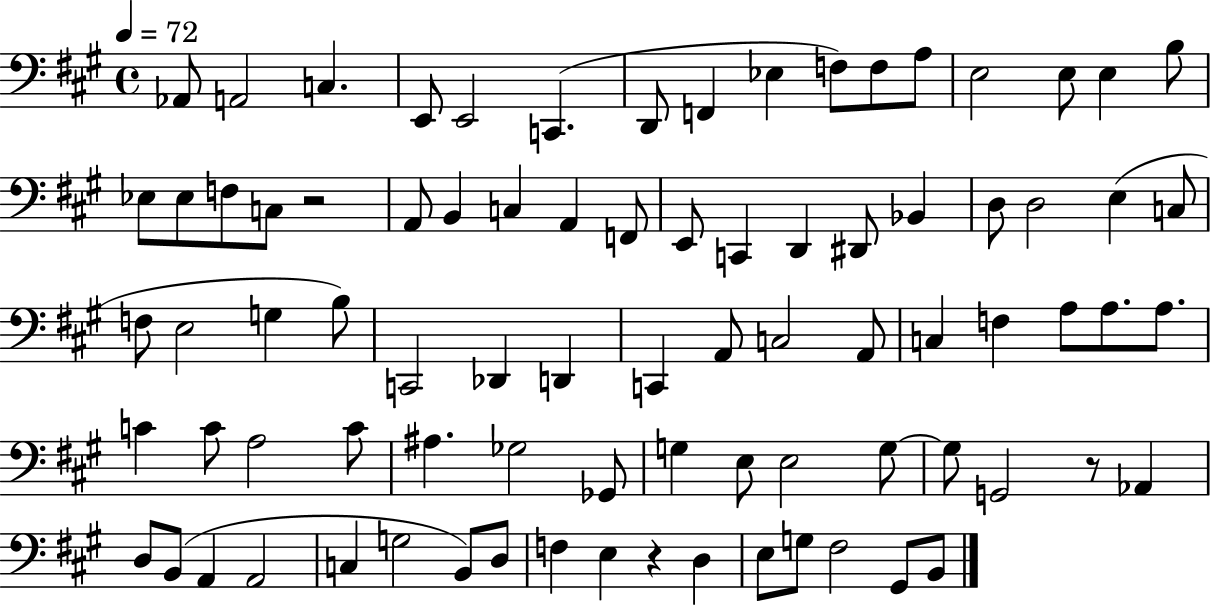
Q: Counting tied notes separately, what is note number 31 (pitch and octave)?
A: D3